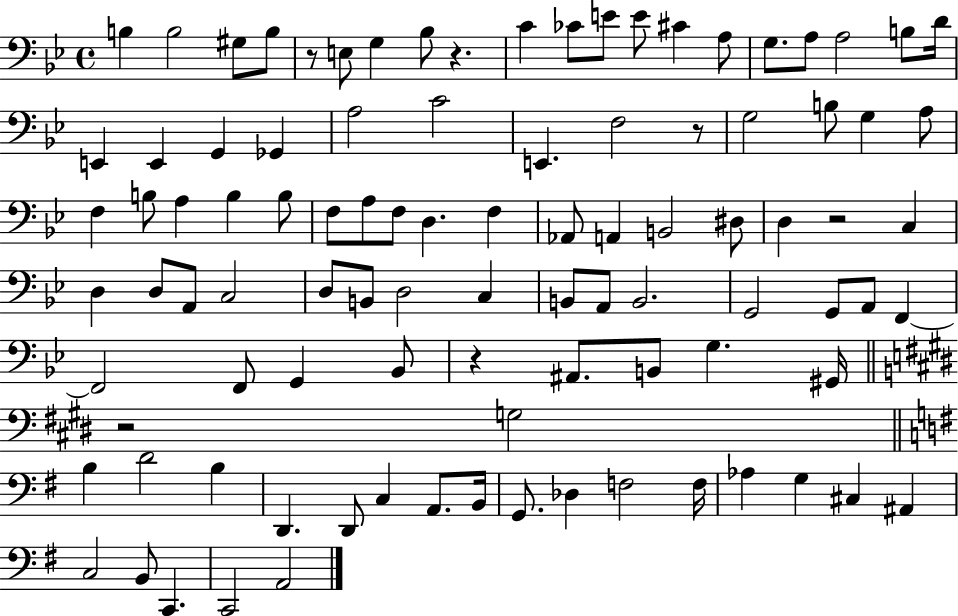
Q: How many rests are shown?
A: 6